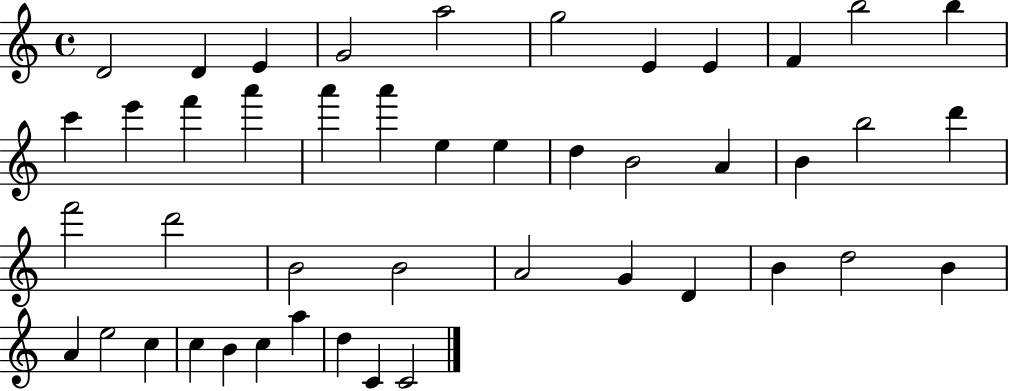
{
  \clef treble
  \time 4/4
  \defaultTimeSignature
  \key c \major
  d'2 d'4 e'4 | g'2 a''2 | g''2 e'4 e'4 | f'4 b''2 b''4 | \break c'''4 e'''4 f'''4 a'''4 | a'''4 a'''4 e''4 e''4 | d''4 b'2 a'4 | b'4 b''2 d'''4 | \break f'''2 d'''2 | b'2 b'2 | a'2 g'4 d'4 | b'4 d''2 b'4 | \break a'4 e''2 c''4 | c''4 b'4 c''4 a''4 | d''4 c'4 c'2 | \bar "|."
}